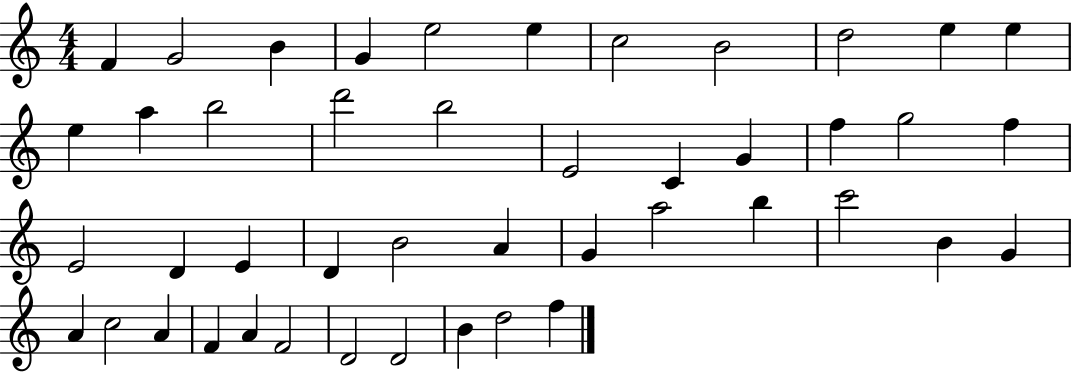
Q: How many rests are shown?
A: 0